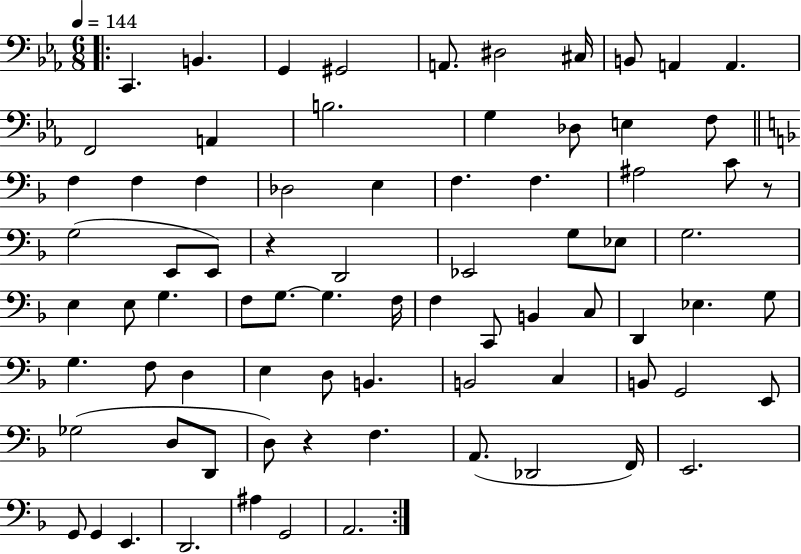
C2/q. B2/q. G2/q G#2/h A2/e. D#3/h C#3/s B2/e A2/q A2/q. F2/h A2/q B3/h. G3/q Db3/e E3/q F3/e F3/q F3/q F3/q Db3/h E3/q F3/q. F3/q. A#3/h C4/e R/e G3/h E2/e E2/e R/q D2/h Eb2/h G3/e Eb3/e G3/h. E3/q E3/e G3/q. F3/e G3/e. G3/q. F3/s F3/q C2/e B2/q C3/e D2/q Eb3/q. G3/e G3/q. F3/e D3/q E3/q D3/e B2/q. B2/h C3/q B2/e G2/h E2/e Gb3/h D3/e D2/e D3/e R/q F3/q. A2/e. Db2/h F2/s E2/h. G2/e G2/q E2/q. D2/h. A#3/q G2/h A2/h.